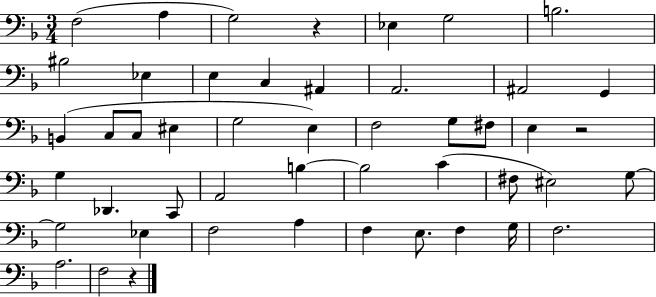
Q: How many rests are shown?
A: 3